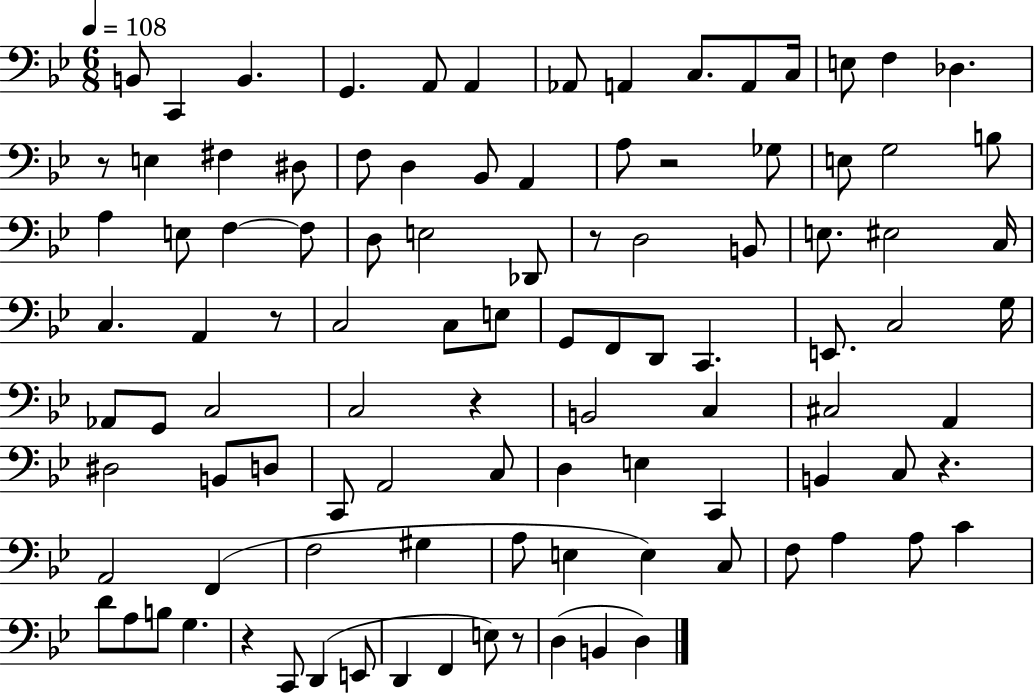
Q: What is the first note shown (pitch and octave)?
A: B2